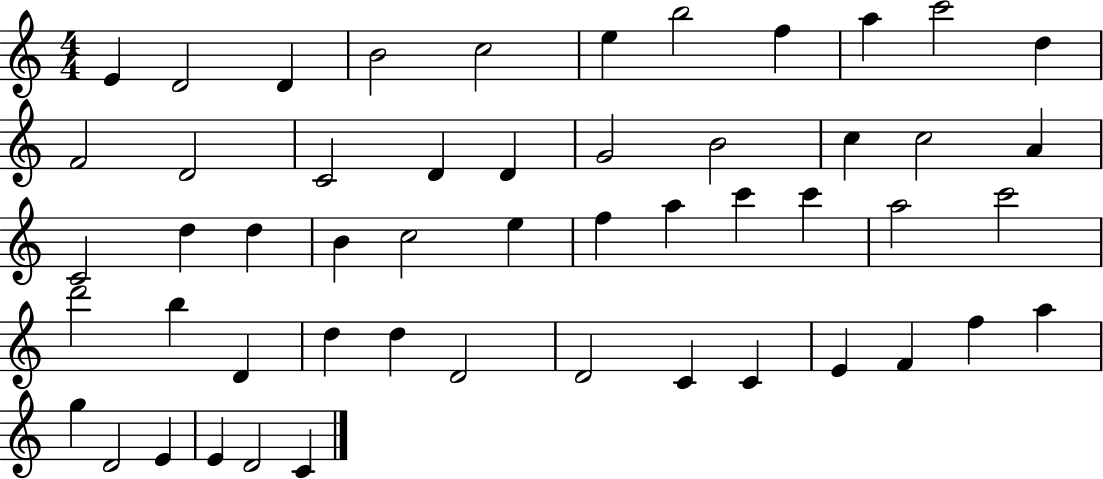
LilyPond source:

{
  \clef treble
  \numericTimeSignature
  \time 4/4
  \key c \major
  e'4 d'2 d'4 | b'2 c''2 | e''4 b''2 f''4 | a''4 c'''2 d''4 | \break f'2 d'2 | c'2 d'4 d'4 | g'2 b'2 | c''4 c''2 a'4 | \break c'2 d''4 d''4 | b'4 c''2 e''4 | f''4 a''4 c'''4 c'''4 | a''2 c'''2 | \break d'''2 b''4 d'4 | d''4 d''4 d'2 | d'2 c'4 c'4 | e'4 f'4 f''4 a''4 | \break g''4 d'2 e'4 | e'4 d'2 c'4 | \bar "|."
}